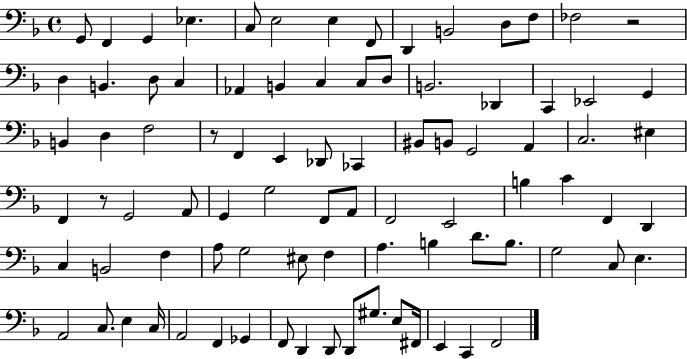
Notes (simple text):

G2/e F2/q G2/q Eb3/q. C3/e E3/h E3/q F2/e D2/q B2/h D3/e F3/e Fb3/h R/h D3/q B2/q. D3/e C3/q Ab2/q B2/q C3/q C3/e D3/e B2/h. Db2/q C2/q Eb2/h G2/q B2/q D3/q F3/h R/e F2/q E2/q Db2/e Cb2/q B#2/e B2/e G2/h A2/q C3/h. E#3/q F2/q R/e G2/h A2/e G2/q G3/h F2/e A2/e F2/h E2/h B3/q C4/q F2/q D2/q C3/q B2/h F3/q A3/e G3/h E#3/e F3/q A3/q. B3/q D4/e. B3/e. G3/h C3/e E3/q. A2/h C3/e. E3/q C3/s A2/h F2/q Gb2/q F2/e D2/q D2/e D2/e G#3/e. E3/e F#2/s E2/q C2/q F2/h